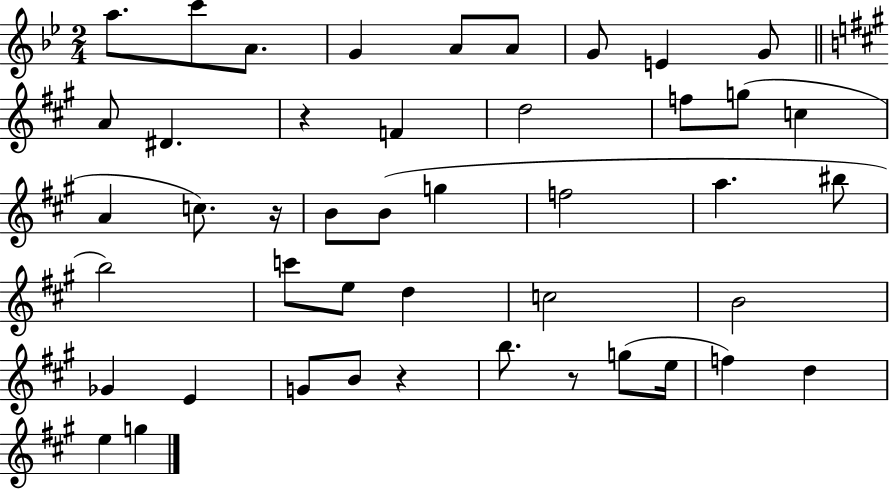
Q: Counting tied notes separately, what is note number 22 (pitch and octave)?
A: F5